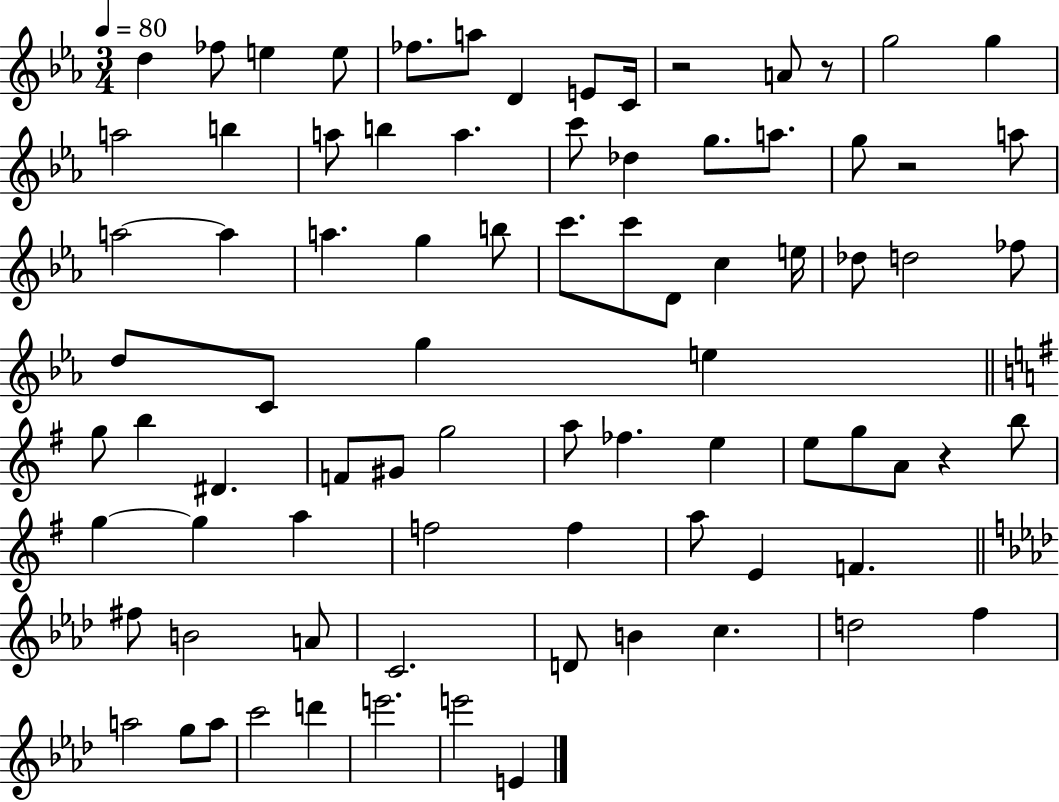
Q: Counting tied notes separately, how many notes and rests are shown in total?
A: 82